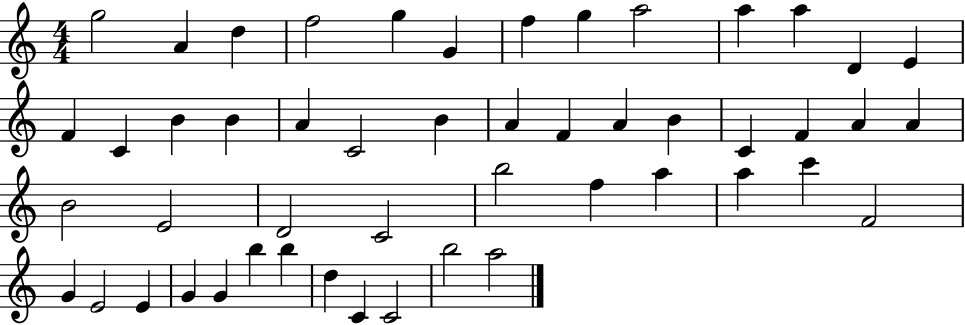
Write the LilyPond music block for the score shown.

{
  \clef treble
  \numericTimeSignature
  \time 4/4
  \key c \major
  g''2 a'4 d''4 | f''2 g''4 g'4 | f''4 g''4 a''2 | a''4 a''4 d'4 e'4 | \break f'4 c'4 b'4 b'4 | a'4 c'2 b'4 | a'4 f'4 a'4 b'4 | c'4 f'4 a'4 a'4 | \break b'2 e'2 | d'2 c'2 | b''2 f''4 a''4 | a''4 c'''4 f'2 | \break g'4 e'2 e'4 | g'4 g'4 b''4 b''4 | d''4 c'4 c'2 | b''2 a''2 | \break \bar "|."
}